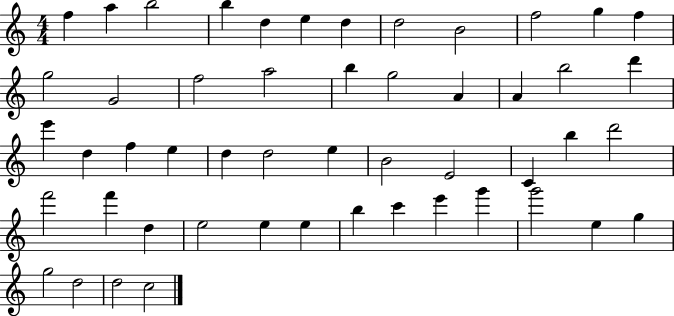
F5/q A5/q B5/h B5/q D5/q E5/q D5/q D5/h B4/h F5/h G5/q F5/q G5/h G4/h F5/h A5/h B5/q G5/h A4/q A4/q B5/h D6/q E6/q D5/q F5/q E5/q D5/q D5/h E5/q B4/h E4/h C4/q B5/q D6/h F6/h F6/q D5/q E5/h E5/q E5/q B5/q C6/q E6/q G6/q G6/h E5/q G5/q G5/h D5/h D5/h C5/h